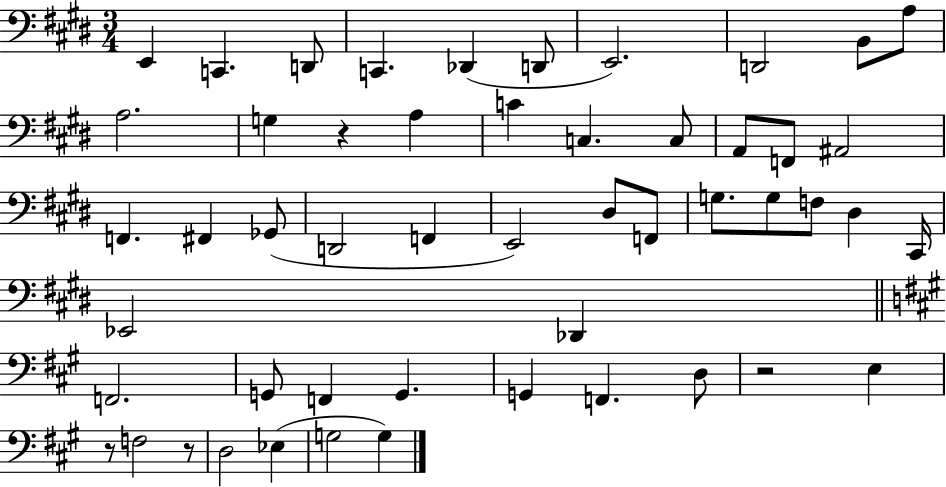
X:1
T:
M:3/4
L:1/8
K:E clef=bass
E,,2 =C,,3 =D,, | =C,,3 (_D,,2 =D,, | E,,6) | =D,,4 B,, A, |
A,6 | =G,2 z2 A,2 | =C2 =C,3 =C, | A,, =F,, ^A,,4 |
=F,,3 ^F,,2 (_G,, | =D,,4 =F,,2 | E,,4) D, =F,, | =G,3/2 =G, =F, D,2 C,,/2 |
_E,,4 _D,,2 ||
K:A clef=bass
=F,,6 | =G,, =F,,2 =G,,3 | =G,,2 =F,,3 D, | z4 E,2 |
z =F,4 z | D,4 (_E,2 | =G,4 =G,2) |]